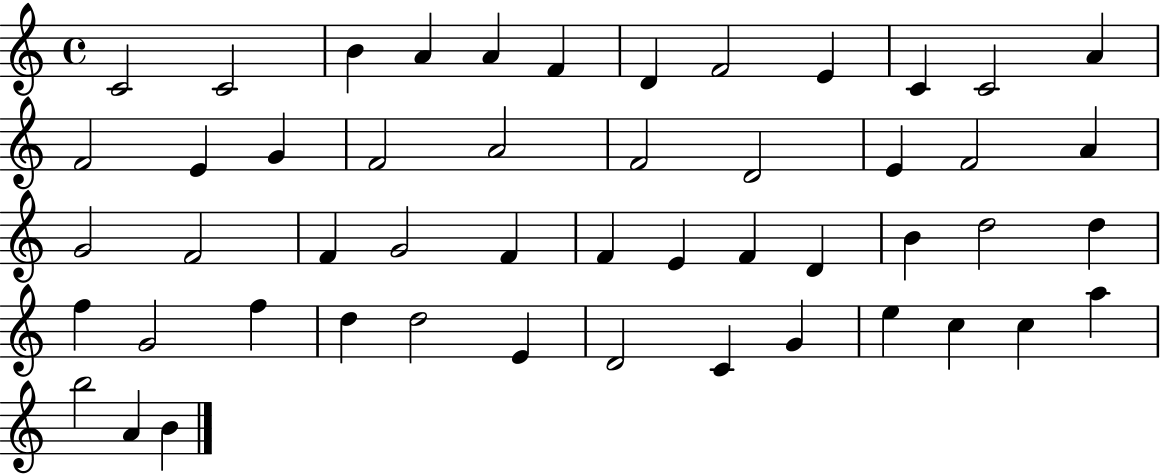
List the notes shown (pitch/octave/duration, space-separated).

C4/h C4/h B4/q A4/q A4/q F4/q D4/q F4/h E4/q C4/q C4/h A4/q F4/h E4/q G4/q F4/h A4/h F4/h D4/h E4/q F4/h A4/q G4/h F4/h F4/q G4/h F4/q F4/q E4/q F4/q D4/q B4/q D5/h D5/q F5/q G4/h F5/q D5/q D5/h E4/q D4/h C4/q G4/q E5/q C5/q C5/q A5/q B5/h A4/q B4/q